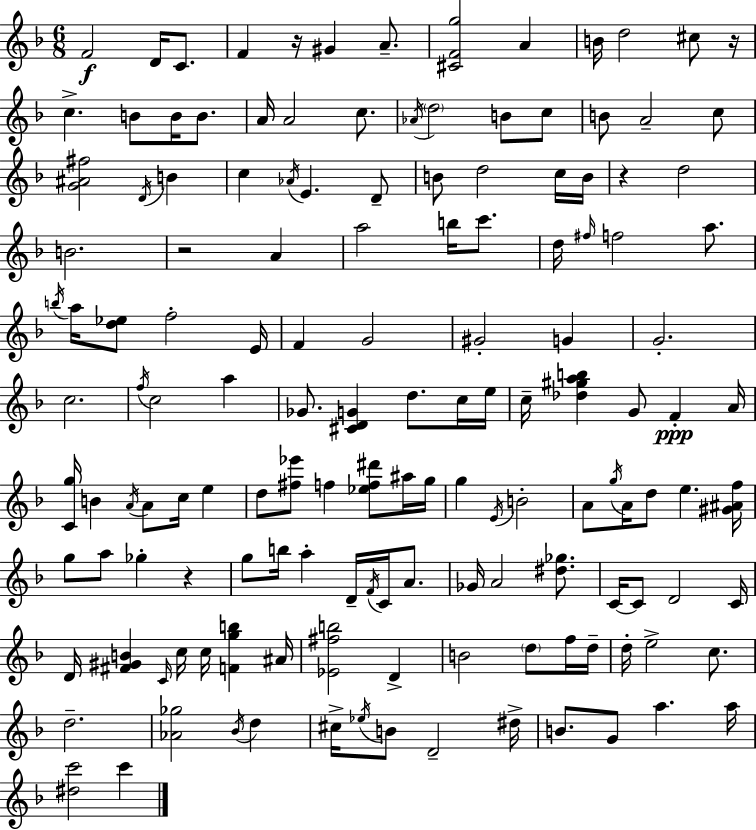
F4/h D4/s C4/e. F4/q R/s G#4/q A4/e. [C#4,F4,G5]/h A4/q B4/s D5/h C#5/e R/s C5/q. B4/e B4/s B4/e. A4/s A4/h C5/e. {Ab4/s} D5/h B4/e C5/e B4/e A4/h C5/e [G4,A#4,F#5]/h {D4/s} B4/q C5/q {Ab4/s} E4/q. D4/e B4/e D5/h C5/s B4/s R/q D5/h B4/h. R/h A4/q A5/h B5/s C6/e. D5/s {F#5/s} F5/h A5/e. {B5/s} A5/s [D5,Eb5]/e F5/h E4/s F4/q G4/h G#4/h G4/q G4/h. C5/h. {F5/s} C5/h A5/q Gb4/e. [C#4,D4,G4]/q D5/e. C5/s E5/s C5/s [Db5,G#5,A5,B5]/q G4/e F4/q A4/s [C4,G5]/s B4/q {A4/s} A4/e C5/s E5/q D5/e [F#5,Eb6]/e F5/q [Eb5,F5,D#6]/e A#5/s G5/s G5/q {E4/s} B4/h A4/e {G5/s} A4/s D5/e E5/q. [G#4,A#4,F5]/s G5/e A5/e Gb5/q R/q G5/e B5/s A5/q D4/s {F4/s} C4/s A4/e. Gb4/s A4/h [D#5,Gb5]/e. C4/s C4/e D4/h C4/s D4/s [F#4,G#4,B4]/q {C4/s} C5/s C5/s [F4,G5,B5]/q A#4/s [Eb4,F#5,B5]/h D4/q B4/h D5/e F5/s D5/s D5/s E5/h C5/e. D5/h. [Ab4,Gb5]/h {Bb4/s} D5/q C#5/s {Eb5/s} B4/e D4/h D#5/s B4/e. G4/e A5/q. A5/s [D#5,C6]/h C6/q